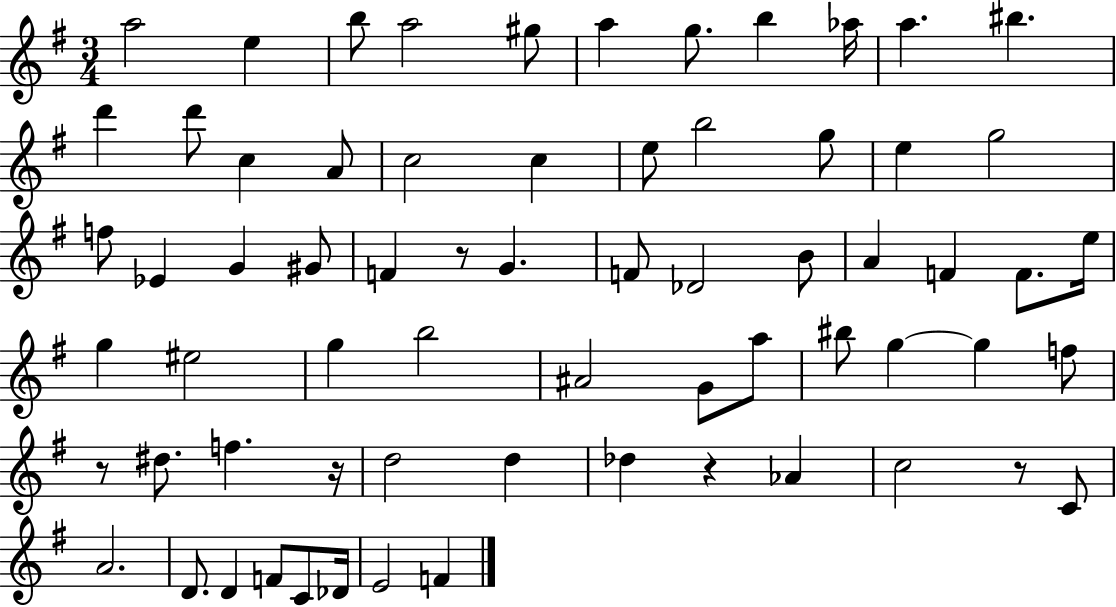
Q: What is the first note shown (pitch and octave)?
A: A5